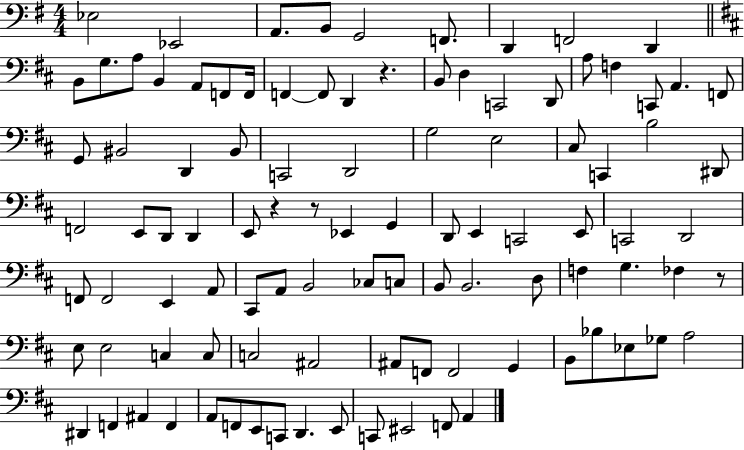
Eb3/h Eb2/h A2/e. B2/e G2/h F2/e. D2/q F2/h D2/q B2/e G3/e. A3/e B2/q A2/e F2/e F2/s F2/q F2/e D2/q R/q. B2/e D3/q C2/h D2/e A3/e F3/q C2/e A2/q. F2/e G2/e B#2/h D2/q B#2/e C2/h D2/h G3/h E3/h C#3/e C2/q B3/h D#2/e F2/h E2/e D2/e D2/q E2/e R/q R/e Eb2/q G2/q D2/e E2/q C2/h E2/e C2/h D2/h F2/e F2/h E2/q A2/e C#2/e A2/e B2/h Cb3/e C3/e B2/e B2/h. D3/e F3/q G3/q. Fb3/q R/e E3/e E3/h C3/q C3/e C3/h A#2/h A#2/e F2/e F2/h G2/q B2/e Bb3/e Eb3/e Gb3/e A3/h D#2/q F2/q A#2/q F2/q A2/e F2/e E2/e C2/e D2/q. E2/e C2/e E#2/h F2/e A2/q